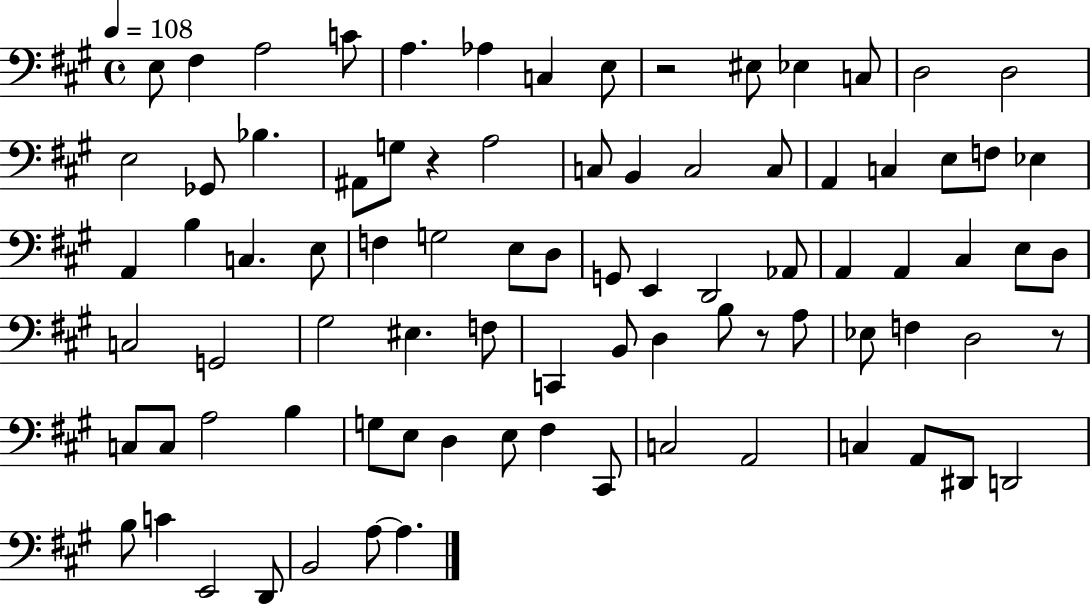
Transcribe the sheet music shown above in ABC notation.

X:1
T:
M:C
L:1/8
Q:1/4=108
K:A clef=bass
E, F,2 A,4 =C | A,3 _A,2 =C,2 E, | z4 ^E, _E,2 =C, | D,4 D,4 |
E,4 _G,, _B,3 | ^A,, =G, z2 =A,4 | =C, B,,2 =C,4 =C, | A,,2 =C,2 E, =F, _E,2 |
A,,2 B,2 =C,3 E, | =F,2 =G,4 E, D, | =G,, E,,2 D,,4 _A,, | A,,2 A,,2 C,2 E, D, |
=C,4 =G,,4 | G,4 ^E,3 =F, | =C,,2 B,, D,2 B, z A, | _E, =F,2 D,4 z |
=C, =C, A,4 B,2 | =G, E, D,2 E, F,2 C,, | =C,4 A,,4 | =C,2 A,, ^D,, =D,,4 |
B, =C2 E,,4 D,, | B,,4 A,- A,3 |]